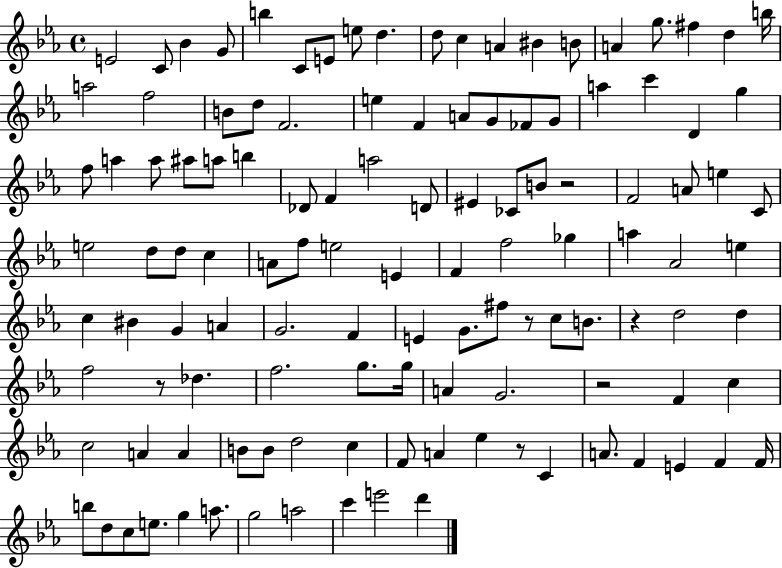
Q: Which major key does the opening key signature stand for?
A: Eb major